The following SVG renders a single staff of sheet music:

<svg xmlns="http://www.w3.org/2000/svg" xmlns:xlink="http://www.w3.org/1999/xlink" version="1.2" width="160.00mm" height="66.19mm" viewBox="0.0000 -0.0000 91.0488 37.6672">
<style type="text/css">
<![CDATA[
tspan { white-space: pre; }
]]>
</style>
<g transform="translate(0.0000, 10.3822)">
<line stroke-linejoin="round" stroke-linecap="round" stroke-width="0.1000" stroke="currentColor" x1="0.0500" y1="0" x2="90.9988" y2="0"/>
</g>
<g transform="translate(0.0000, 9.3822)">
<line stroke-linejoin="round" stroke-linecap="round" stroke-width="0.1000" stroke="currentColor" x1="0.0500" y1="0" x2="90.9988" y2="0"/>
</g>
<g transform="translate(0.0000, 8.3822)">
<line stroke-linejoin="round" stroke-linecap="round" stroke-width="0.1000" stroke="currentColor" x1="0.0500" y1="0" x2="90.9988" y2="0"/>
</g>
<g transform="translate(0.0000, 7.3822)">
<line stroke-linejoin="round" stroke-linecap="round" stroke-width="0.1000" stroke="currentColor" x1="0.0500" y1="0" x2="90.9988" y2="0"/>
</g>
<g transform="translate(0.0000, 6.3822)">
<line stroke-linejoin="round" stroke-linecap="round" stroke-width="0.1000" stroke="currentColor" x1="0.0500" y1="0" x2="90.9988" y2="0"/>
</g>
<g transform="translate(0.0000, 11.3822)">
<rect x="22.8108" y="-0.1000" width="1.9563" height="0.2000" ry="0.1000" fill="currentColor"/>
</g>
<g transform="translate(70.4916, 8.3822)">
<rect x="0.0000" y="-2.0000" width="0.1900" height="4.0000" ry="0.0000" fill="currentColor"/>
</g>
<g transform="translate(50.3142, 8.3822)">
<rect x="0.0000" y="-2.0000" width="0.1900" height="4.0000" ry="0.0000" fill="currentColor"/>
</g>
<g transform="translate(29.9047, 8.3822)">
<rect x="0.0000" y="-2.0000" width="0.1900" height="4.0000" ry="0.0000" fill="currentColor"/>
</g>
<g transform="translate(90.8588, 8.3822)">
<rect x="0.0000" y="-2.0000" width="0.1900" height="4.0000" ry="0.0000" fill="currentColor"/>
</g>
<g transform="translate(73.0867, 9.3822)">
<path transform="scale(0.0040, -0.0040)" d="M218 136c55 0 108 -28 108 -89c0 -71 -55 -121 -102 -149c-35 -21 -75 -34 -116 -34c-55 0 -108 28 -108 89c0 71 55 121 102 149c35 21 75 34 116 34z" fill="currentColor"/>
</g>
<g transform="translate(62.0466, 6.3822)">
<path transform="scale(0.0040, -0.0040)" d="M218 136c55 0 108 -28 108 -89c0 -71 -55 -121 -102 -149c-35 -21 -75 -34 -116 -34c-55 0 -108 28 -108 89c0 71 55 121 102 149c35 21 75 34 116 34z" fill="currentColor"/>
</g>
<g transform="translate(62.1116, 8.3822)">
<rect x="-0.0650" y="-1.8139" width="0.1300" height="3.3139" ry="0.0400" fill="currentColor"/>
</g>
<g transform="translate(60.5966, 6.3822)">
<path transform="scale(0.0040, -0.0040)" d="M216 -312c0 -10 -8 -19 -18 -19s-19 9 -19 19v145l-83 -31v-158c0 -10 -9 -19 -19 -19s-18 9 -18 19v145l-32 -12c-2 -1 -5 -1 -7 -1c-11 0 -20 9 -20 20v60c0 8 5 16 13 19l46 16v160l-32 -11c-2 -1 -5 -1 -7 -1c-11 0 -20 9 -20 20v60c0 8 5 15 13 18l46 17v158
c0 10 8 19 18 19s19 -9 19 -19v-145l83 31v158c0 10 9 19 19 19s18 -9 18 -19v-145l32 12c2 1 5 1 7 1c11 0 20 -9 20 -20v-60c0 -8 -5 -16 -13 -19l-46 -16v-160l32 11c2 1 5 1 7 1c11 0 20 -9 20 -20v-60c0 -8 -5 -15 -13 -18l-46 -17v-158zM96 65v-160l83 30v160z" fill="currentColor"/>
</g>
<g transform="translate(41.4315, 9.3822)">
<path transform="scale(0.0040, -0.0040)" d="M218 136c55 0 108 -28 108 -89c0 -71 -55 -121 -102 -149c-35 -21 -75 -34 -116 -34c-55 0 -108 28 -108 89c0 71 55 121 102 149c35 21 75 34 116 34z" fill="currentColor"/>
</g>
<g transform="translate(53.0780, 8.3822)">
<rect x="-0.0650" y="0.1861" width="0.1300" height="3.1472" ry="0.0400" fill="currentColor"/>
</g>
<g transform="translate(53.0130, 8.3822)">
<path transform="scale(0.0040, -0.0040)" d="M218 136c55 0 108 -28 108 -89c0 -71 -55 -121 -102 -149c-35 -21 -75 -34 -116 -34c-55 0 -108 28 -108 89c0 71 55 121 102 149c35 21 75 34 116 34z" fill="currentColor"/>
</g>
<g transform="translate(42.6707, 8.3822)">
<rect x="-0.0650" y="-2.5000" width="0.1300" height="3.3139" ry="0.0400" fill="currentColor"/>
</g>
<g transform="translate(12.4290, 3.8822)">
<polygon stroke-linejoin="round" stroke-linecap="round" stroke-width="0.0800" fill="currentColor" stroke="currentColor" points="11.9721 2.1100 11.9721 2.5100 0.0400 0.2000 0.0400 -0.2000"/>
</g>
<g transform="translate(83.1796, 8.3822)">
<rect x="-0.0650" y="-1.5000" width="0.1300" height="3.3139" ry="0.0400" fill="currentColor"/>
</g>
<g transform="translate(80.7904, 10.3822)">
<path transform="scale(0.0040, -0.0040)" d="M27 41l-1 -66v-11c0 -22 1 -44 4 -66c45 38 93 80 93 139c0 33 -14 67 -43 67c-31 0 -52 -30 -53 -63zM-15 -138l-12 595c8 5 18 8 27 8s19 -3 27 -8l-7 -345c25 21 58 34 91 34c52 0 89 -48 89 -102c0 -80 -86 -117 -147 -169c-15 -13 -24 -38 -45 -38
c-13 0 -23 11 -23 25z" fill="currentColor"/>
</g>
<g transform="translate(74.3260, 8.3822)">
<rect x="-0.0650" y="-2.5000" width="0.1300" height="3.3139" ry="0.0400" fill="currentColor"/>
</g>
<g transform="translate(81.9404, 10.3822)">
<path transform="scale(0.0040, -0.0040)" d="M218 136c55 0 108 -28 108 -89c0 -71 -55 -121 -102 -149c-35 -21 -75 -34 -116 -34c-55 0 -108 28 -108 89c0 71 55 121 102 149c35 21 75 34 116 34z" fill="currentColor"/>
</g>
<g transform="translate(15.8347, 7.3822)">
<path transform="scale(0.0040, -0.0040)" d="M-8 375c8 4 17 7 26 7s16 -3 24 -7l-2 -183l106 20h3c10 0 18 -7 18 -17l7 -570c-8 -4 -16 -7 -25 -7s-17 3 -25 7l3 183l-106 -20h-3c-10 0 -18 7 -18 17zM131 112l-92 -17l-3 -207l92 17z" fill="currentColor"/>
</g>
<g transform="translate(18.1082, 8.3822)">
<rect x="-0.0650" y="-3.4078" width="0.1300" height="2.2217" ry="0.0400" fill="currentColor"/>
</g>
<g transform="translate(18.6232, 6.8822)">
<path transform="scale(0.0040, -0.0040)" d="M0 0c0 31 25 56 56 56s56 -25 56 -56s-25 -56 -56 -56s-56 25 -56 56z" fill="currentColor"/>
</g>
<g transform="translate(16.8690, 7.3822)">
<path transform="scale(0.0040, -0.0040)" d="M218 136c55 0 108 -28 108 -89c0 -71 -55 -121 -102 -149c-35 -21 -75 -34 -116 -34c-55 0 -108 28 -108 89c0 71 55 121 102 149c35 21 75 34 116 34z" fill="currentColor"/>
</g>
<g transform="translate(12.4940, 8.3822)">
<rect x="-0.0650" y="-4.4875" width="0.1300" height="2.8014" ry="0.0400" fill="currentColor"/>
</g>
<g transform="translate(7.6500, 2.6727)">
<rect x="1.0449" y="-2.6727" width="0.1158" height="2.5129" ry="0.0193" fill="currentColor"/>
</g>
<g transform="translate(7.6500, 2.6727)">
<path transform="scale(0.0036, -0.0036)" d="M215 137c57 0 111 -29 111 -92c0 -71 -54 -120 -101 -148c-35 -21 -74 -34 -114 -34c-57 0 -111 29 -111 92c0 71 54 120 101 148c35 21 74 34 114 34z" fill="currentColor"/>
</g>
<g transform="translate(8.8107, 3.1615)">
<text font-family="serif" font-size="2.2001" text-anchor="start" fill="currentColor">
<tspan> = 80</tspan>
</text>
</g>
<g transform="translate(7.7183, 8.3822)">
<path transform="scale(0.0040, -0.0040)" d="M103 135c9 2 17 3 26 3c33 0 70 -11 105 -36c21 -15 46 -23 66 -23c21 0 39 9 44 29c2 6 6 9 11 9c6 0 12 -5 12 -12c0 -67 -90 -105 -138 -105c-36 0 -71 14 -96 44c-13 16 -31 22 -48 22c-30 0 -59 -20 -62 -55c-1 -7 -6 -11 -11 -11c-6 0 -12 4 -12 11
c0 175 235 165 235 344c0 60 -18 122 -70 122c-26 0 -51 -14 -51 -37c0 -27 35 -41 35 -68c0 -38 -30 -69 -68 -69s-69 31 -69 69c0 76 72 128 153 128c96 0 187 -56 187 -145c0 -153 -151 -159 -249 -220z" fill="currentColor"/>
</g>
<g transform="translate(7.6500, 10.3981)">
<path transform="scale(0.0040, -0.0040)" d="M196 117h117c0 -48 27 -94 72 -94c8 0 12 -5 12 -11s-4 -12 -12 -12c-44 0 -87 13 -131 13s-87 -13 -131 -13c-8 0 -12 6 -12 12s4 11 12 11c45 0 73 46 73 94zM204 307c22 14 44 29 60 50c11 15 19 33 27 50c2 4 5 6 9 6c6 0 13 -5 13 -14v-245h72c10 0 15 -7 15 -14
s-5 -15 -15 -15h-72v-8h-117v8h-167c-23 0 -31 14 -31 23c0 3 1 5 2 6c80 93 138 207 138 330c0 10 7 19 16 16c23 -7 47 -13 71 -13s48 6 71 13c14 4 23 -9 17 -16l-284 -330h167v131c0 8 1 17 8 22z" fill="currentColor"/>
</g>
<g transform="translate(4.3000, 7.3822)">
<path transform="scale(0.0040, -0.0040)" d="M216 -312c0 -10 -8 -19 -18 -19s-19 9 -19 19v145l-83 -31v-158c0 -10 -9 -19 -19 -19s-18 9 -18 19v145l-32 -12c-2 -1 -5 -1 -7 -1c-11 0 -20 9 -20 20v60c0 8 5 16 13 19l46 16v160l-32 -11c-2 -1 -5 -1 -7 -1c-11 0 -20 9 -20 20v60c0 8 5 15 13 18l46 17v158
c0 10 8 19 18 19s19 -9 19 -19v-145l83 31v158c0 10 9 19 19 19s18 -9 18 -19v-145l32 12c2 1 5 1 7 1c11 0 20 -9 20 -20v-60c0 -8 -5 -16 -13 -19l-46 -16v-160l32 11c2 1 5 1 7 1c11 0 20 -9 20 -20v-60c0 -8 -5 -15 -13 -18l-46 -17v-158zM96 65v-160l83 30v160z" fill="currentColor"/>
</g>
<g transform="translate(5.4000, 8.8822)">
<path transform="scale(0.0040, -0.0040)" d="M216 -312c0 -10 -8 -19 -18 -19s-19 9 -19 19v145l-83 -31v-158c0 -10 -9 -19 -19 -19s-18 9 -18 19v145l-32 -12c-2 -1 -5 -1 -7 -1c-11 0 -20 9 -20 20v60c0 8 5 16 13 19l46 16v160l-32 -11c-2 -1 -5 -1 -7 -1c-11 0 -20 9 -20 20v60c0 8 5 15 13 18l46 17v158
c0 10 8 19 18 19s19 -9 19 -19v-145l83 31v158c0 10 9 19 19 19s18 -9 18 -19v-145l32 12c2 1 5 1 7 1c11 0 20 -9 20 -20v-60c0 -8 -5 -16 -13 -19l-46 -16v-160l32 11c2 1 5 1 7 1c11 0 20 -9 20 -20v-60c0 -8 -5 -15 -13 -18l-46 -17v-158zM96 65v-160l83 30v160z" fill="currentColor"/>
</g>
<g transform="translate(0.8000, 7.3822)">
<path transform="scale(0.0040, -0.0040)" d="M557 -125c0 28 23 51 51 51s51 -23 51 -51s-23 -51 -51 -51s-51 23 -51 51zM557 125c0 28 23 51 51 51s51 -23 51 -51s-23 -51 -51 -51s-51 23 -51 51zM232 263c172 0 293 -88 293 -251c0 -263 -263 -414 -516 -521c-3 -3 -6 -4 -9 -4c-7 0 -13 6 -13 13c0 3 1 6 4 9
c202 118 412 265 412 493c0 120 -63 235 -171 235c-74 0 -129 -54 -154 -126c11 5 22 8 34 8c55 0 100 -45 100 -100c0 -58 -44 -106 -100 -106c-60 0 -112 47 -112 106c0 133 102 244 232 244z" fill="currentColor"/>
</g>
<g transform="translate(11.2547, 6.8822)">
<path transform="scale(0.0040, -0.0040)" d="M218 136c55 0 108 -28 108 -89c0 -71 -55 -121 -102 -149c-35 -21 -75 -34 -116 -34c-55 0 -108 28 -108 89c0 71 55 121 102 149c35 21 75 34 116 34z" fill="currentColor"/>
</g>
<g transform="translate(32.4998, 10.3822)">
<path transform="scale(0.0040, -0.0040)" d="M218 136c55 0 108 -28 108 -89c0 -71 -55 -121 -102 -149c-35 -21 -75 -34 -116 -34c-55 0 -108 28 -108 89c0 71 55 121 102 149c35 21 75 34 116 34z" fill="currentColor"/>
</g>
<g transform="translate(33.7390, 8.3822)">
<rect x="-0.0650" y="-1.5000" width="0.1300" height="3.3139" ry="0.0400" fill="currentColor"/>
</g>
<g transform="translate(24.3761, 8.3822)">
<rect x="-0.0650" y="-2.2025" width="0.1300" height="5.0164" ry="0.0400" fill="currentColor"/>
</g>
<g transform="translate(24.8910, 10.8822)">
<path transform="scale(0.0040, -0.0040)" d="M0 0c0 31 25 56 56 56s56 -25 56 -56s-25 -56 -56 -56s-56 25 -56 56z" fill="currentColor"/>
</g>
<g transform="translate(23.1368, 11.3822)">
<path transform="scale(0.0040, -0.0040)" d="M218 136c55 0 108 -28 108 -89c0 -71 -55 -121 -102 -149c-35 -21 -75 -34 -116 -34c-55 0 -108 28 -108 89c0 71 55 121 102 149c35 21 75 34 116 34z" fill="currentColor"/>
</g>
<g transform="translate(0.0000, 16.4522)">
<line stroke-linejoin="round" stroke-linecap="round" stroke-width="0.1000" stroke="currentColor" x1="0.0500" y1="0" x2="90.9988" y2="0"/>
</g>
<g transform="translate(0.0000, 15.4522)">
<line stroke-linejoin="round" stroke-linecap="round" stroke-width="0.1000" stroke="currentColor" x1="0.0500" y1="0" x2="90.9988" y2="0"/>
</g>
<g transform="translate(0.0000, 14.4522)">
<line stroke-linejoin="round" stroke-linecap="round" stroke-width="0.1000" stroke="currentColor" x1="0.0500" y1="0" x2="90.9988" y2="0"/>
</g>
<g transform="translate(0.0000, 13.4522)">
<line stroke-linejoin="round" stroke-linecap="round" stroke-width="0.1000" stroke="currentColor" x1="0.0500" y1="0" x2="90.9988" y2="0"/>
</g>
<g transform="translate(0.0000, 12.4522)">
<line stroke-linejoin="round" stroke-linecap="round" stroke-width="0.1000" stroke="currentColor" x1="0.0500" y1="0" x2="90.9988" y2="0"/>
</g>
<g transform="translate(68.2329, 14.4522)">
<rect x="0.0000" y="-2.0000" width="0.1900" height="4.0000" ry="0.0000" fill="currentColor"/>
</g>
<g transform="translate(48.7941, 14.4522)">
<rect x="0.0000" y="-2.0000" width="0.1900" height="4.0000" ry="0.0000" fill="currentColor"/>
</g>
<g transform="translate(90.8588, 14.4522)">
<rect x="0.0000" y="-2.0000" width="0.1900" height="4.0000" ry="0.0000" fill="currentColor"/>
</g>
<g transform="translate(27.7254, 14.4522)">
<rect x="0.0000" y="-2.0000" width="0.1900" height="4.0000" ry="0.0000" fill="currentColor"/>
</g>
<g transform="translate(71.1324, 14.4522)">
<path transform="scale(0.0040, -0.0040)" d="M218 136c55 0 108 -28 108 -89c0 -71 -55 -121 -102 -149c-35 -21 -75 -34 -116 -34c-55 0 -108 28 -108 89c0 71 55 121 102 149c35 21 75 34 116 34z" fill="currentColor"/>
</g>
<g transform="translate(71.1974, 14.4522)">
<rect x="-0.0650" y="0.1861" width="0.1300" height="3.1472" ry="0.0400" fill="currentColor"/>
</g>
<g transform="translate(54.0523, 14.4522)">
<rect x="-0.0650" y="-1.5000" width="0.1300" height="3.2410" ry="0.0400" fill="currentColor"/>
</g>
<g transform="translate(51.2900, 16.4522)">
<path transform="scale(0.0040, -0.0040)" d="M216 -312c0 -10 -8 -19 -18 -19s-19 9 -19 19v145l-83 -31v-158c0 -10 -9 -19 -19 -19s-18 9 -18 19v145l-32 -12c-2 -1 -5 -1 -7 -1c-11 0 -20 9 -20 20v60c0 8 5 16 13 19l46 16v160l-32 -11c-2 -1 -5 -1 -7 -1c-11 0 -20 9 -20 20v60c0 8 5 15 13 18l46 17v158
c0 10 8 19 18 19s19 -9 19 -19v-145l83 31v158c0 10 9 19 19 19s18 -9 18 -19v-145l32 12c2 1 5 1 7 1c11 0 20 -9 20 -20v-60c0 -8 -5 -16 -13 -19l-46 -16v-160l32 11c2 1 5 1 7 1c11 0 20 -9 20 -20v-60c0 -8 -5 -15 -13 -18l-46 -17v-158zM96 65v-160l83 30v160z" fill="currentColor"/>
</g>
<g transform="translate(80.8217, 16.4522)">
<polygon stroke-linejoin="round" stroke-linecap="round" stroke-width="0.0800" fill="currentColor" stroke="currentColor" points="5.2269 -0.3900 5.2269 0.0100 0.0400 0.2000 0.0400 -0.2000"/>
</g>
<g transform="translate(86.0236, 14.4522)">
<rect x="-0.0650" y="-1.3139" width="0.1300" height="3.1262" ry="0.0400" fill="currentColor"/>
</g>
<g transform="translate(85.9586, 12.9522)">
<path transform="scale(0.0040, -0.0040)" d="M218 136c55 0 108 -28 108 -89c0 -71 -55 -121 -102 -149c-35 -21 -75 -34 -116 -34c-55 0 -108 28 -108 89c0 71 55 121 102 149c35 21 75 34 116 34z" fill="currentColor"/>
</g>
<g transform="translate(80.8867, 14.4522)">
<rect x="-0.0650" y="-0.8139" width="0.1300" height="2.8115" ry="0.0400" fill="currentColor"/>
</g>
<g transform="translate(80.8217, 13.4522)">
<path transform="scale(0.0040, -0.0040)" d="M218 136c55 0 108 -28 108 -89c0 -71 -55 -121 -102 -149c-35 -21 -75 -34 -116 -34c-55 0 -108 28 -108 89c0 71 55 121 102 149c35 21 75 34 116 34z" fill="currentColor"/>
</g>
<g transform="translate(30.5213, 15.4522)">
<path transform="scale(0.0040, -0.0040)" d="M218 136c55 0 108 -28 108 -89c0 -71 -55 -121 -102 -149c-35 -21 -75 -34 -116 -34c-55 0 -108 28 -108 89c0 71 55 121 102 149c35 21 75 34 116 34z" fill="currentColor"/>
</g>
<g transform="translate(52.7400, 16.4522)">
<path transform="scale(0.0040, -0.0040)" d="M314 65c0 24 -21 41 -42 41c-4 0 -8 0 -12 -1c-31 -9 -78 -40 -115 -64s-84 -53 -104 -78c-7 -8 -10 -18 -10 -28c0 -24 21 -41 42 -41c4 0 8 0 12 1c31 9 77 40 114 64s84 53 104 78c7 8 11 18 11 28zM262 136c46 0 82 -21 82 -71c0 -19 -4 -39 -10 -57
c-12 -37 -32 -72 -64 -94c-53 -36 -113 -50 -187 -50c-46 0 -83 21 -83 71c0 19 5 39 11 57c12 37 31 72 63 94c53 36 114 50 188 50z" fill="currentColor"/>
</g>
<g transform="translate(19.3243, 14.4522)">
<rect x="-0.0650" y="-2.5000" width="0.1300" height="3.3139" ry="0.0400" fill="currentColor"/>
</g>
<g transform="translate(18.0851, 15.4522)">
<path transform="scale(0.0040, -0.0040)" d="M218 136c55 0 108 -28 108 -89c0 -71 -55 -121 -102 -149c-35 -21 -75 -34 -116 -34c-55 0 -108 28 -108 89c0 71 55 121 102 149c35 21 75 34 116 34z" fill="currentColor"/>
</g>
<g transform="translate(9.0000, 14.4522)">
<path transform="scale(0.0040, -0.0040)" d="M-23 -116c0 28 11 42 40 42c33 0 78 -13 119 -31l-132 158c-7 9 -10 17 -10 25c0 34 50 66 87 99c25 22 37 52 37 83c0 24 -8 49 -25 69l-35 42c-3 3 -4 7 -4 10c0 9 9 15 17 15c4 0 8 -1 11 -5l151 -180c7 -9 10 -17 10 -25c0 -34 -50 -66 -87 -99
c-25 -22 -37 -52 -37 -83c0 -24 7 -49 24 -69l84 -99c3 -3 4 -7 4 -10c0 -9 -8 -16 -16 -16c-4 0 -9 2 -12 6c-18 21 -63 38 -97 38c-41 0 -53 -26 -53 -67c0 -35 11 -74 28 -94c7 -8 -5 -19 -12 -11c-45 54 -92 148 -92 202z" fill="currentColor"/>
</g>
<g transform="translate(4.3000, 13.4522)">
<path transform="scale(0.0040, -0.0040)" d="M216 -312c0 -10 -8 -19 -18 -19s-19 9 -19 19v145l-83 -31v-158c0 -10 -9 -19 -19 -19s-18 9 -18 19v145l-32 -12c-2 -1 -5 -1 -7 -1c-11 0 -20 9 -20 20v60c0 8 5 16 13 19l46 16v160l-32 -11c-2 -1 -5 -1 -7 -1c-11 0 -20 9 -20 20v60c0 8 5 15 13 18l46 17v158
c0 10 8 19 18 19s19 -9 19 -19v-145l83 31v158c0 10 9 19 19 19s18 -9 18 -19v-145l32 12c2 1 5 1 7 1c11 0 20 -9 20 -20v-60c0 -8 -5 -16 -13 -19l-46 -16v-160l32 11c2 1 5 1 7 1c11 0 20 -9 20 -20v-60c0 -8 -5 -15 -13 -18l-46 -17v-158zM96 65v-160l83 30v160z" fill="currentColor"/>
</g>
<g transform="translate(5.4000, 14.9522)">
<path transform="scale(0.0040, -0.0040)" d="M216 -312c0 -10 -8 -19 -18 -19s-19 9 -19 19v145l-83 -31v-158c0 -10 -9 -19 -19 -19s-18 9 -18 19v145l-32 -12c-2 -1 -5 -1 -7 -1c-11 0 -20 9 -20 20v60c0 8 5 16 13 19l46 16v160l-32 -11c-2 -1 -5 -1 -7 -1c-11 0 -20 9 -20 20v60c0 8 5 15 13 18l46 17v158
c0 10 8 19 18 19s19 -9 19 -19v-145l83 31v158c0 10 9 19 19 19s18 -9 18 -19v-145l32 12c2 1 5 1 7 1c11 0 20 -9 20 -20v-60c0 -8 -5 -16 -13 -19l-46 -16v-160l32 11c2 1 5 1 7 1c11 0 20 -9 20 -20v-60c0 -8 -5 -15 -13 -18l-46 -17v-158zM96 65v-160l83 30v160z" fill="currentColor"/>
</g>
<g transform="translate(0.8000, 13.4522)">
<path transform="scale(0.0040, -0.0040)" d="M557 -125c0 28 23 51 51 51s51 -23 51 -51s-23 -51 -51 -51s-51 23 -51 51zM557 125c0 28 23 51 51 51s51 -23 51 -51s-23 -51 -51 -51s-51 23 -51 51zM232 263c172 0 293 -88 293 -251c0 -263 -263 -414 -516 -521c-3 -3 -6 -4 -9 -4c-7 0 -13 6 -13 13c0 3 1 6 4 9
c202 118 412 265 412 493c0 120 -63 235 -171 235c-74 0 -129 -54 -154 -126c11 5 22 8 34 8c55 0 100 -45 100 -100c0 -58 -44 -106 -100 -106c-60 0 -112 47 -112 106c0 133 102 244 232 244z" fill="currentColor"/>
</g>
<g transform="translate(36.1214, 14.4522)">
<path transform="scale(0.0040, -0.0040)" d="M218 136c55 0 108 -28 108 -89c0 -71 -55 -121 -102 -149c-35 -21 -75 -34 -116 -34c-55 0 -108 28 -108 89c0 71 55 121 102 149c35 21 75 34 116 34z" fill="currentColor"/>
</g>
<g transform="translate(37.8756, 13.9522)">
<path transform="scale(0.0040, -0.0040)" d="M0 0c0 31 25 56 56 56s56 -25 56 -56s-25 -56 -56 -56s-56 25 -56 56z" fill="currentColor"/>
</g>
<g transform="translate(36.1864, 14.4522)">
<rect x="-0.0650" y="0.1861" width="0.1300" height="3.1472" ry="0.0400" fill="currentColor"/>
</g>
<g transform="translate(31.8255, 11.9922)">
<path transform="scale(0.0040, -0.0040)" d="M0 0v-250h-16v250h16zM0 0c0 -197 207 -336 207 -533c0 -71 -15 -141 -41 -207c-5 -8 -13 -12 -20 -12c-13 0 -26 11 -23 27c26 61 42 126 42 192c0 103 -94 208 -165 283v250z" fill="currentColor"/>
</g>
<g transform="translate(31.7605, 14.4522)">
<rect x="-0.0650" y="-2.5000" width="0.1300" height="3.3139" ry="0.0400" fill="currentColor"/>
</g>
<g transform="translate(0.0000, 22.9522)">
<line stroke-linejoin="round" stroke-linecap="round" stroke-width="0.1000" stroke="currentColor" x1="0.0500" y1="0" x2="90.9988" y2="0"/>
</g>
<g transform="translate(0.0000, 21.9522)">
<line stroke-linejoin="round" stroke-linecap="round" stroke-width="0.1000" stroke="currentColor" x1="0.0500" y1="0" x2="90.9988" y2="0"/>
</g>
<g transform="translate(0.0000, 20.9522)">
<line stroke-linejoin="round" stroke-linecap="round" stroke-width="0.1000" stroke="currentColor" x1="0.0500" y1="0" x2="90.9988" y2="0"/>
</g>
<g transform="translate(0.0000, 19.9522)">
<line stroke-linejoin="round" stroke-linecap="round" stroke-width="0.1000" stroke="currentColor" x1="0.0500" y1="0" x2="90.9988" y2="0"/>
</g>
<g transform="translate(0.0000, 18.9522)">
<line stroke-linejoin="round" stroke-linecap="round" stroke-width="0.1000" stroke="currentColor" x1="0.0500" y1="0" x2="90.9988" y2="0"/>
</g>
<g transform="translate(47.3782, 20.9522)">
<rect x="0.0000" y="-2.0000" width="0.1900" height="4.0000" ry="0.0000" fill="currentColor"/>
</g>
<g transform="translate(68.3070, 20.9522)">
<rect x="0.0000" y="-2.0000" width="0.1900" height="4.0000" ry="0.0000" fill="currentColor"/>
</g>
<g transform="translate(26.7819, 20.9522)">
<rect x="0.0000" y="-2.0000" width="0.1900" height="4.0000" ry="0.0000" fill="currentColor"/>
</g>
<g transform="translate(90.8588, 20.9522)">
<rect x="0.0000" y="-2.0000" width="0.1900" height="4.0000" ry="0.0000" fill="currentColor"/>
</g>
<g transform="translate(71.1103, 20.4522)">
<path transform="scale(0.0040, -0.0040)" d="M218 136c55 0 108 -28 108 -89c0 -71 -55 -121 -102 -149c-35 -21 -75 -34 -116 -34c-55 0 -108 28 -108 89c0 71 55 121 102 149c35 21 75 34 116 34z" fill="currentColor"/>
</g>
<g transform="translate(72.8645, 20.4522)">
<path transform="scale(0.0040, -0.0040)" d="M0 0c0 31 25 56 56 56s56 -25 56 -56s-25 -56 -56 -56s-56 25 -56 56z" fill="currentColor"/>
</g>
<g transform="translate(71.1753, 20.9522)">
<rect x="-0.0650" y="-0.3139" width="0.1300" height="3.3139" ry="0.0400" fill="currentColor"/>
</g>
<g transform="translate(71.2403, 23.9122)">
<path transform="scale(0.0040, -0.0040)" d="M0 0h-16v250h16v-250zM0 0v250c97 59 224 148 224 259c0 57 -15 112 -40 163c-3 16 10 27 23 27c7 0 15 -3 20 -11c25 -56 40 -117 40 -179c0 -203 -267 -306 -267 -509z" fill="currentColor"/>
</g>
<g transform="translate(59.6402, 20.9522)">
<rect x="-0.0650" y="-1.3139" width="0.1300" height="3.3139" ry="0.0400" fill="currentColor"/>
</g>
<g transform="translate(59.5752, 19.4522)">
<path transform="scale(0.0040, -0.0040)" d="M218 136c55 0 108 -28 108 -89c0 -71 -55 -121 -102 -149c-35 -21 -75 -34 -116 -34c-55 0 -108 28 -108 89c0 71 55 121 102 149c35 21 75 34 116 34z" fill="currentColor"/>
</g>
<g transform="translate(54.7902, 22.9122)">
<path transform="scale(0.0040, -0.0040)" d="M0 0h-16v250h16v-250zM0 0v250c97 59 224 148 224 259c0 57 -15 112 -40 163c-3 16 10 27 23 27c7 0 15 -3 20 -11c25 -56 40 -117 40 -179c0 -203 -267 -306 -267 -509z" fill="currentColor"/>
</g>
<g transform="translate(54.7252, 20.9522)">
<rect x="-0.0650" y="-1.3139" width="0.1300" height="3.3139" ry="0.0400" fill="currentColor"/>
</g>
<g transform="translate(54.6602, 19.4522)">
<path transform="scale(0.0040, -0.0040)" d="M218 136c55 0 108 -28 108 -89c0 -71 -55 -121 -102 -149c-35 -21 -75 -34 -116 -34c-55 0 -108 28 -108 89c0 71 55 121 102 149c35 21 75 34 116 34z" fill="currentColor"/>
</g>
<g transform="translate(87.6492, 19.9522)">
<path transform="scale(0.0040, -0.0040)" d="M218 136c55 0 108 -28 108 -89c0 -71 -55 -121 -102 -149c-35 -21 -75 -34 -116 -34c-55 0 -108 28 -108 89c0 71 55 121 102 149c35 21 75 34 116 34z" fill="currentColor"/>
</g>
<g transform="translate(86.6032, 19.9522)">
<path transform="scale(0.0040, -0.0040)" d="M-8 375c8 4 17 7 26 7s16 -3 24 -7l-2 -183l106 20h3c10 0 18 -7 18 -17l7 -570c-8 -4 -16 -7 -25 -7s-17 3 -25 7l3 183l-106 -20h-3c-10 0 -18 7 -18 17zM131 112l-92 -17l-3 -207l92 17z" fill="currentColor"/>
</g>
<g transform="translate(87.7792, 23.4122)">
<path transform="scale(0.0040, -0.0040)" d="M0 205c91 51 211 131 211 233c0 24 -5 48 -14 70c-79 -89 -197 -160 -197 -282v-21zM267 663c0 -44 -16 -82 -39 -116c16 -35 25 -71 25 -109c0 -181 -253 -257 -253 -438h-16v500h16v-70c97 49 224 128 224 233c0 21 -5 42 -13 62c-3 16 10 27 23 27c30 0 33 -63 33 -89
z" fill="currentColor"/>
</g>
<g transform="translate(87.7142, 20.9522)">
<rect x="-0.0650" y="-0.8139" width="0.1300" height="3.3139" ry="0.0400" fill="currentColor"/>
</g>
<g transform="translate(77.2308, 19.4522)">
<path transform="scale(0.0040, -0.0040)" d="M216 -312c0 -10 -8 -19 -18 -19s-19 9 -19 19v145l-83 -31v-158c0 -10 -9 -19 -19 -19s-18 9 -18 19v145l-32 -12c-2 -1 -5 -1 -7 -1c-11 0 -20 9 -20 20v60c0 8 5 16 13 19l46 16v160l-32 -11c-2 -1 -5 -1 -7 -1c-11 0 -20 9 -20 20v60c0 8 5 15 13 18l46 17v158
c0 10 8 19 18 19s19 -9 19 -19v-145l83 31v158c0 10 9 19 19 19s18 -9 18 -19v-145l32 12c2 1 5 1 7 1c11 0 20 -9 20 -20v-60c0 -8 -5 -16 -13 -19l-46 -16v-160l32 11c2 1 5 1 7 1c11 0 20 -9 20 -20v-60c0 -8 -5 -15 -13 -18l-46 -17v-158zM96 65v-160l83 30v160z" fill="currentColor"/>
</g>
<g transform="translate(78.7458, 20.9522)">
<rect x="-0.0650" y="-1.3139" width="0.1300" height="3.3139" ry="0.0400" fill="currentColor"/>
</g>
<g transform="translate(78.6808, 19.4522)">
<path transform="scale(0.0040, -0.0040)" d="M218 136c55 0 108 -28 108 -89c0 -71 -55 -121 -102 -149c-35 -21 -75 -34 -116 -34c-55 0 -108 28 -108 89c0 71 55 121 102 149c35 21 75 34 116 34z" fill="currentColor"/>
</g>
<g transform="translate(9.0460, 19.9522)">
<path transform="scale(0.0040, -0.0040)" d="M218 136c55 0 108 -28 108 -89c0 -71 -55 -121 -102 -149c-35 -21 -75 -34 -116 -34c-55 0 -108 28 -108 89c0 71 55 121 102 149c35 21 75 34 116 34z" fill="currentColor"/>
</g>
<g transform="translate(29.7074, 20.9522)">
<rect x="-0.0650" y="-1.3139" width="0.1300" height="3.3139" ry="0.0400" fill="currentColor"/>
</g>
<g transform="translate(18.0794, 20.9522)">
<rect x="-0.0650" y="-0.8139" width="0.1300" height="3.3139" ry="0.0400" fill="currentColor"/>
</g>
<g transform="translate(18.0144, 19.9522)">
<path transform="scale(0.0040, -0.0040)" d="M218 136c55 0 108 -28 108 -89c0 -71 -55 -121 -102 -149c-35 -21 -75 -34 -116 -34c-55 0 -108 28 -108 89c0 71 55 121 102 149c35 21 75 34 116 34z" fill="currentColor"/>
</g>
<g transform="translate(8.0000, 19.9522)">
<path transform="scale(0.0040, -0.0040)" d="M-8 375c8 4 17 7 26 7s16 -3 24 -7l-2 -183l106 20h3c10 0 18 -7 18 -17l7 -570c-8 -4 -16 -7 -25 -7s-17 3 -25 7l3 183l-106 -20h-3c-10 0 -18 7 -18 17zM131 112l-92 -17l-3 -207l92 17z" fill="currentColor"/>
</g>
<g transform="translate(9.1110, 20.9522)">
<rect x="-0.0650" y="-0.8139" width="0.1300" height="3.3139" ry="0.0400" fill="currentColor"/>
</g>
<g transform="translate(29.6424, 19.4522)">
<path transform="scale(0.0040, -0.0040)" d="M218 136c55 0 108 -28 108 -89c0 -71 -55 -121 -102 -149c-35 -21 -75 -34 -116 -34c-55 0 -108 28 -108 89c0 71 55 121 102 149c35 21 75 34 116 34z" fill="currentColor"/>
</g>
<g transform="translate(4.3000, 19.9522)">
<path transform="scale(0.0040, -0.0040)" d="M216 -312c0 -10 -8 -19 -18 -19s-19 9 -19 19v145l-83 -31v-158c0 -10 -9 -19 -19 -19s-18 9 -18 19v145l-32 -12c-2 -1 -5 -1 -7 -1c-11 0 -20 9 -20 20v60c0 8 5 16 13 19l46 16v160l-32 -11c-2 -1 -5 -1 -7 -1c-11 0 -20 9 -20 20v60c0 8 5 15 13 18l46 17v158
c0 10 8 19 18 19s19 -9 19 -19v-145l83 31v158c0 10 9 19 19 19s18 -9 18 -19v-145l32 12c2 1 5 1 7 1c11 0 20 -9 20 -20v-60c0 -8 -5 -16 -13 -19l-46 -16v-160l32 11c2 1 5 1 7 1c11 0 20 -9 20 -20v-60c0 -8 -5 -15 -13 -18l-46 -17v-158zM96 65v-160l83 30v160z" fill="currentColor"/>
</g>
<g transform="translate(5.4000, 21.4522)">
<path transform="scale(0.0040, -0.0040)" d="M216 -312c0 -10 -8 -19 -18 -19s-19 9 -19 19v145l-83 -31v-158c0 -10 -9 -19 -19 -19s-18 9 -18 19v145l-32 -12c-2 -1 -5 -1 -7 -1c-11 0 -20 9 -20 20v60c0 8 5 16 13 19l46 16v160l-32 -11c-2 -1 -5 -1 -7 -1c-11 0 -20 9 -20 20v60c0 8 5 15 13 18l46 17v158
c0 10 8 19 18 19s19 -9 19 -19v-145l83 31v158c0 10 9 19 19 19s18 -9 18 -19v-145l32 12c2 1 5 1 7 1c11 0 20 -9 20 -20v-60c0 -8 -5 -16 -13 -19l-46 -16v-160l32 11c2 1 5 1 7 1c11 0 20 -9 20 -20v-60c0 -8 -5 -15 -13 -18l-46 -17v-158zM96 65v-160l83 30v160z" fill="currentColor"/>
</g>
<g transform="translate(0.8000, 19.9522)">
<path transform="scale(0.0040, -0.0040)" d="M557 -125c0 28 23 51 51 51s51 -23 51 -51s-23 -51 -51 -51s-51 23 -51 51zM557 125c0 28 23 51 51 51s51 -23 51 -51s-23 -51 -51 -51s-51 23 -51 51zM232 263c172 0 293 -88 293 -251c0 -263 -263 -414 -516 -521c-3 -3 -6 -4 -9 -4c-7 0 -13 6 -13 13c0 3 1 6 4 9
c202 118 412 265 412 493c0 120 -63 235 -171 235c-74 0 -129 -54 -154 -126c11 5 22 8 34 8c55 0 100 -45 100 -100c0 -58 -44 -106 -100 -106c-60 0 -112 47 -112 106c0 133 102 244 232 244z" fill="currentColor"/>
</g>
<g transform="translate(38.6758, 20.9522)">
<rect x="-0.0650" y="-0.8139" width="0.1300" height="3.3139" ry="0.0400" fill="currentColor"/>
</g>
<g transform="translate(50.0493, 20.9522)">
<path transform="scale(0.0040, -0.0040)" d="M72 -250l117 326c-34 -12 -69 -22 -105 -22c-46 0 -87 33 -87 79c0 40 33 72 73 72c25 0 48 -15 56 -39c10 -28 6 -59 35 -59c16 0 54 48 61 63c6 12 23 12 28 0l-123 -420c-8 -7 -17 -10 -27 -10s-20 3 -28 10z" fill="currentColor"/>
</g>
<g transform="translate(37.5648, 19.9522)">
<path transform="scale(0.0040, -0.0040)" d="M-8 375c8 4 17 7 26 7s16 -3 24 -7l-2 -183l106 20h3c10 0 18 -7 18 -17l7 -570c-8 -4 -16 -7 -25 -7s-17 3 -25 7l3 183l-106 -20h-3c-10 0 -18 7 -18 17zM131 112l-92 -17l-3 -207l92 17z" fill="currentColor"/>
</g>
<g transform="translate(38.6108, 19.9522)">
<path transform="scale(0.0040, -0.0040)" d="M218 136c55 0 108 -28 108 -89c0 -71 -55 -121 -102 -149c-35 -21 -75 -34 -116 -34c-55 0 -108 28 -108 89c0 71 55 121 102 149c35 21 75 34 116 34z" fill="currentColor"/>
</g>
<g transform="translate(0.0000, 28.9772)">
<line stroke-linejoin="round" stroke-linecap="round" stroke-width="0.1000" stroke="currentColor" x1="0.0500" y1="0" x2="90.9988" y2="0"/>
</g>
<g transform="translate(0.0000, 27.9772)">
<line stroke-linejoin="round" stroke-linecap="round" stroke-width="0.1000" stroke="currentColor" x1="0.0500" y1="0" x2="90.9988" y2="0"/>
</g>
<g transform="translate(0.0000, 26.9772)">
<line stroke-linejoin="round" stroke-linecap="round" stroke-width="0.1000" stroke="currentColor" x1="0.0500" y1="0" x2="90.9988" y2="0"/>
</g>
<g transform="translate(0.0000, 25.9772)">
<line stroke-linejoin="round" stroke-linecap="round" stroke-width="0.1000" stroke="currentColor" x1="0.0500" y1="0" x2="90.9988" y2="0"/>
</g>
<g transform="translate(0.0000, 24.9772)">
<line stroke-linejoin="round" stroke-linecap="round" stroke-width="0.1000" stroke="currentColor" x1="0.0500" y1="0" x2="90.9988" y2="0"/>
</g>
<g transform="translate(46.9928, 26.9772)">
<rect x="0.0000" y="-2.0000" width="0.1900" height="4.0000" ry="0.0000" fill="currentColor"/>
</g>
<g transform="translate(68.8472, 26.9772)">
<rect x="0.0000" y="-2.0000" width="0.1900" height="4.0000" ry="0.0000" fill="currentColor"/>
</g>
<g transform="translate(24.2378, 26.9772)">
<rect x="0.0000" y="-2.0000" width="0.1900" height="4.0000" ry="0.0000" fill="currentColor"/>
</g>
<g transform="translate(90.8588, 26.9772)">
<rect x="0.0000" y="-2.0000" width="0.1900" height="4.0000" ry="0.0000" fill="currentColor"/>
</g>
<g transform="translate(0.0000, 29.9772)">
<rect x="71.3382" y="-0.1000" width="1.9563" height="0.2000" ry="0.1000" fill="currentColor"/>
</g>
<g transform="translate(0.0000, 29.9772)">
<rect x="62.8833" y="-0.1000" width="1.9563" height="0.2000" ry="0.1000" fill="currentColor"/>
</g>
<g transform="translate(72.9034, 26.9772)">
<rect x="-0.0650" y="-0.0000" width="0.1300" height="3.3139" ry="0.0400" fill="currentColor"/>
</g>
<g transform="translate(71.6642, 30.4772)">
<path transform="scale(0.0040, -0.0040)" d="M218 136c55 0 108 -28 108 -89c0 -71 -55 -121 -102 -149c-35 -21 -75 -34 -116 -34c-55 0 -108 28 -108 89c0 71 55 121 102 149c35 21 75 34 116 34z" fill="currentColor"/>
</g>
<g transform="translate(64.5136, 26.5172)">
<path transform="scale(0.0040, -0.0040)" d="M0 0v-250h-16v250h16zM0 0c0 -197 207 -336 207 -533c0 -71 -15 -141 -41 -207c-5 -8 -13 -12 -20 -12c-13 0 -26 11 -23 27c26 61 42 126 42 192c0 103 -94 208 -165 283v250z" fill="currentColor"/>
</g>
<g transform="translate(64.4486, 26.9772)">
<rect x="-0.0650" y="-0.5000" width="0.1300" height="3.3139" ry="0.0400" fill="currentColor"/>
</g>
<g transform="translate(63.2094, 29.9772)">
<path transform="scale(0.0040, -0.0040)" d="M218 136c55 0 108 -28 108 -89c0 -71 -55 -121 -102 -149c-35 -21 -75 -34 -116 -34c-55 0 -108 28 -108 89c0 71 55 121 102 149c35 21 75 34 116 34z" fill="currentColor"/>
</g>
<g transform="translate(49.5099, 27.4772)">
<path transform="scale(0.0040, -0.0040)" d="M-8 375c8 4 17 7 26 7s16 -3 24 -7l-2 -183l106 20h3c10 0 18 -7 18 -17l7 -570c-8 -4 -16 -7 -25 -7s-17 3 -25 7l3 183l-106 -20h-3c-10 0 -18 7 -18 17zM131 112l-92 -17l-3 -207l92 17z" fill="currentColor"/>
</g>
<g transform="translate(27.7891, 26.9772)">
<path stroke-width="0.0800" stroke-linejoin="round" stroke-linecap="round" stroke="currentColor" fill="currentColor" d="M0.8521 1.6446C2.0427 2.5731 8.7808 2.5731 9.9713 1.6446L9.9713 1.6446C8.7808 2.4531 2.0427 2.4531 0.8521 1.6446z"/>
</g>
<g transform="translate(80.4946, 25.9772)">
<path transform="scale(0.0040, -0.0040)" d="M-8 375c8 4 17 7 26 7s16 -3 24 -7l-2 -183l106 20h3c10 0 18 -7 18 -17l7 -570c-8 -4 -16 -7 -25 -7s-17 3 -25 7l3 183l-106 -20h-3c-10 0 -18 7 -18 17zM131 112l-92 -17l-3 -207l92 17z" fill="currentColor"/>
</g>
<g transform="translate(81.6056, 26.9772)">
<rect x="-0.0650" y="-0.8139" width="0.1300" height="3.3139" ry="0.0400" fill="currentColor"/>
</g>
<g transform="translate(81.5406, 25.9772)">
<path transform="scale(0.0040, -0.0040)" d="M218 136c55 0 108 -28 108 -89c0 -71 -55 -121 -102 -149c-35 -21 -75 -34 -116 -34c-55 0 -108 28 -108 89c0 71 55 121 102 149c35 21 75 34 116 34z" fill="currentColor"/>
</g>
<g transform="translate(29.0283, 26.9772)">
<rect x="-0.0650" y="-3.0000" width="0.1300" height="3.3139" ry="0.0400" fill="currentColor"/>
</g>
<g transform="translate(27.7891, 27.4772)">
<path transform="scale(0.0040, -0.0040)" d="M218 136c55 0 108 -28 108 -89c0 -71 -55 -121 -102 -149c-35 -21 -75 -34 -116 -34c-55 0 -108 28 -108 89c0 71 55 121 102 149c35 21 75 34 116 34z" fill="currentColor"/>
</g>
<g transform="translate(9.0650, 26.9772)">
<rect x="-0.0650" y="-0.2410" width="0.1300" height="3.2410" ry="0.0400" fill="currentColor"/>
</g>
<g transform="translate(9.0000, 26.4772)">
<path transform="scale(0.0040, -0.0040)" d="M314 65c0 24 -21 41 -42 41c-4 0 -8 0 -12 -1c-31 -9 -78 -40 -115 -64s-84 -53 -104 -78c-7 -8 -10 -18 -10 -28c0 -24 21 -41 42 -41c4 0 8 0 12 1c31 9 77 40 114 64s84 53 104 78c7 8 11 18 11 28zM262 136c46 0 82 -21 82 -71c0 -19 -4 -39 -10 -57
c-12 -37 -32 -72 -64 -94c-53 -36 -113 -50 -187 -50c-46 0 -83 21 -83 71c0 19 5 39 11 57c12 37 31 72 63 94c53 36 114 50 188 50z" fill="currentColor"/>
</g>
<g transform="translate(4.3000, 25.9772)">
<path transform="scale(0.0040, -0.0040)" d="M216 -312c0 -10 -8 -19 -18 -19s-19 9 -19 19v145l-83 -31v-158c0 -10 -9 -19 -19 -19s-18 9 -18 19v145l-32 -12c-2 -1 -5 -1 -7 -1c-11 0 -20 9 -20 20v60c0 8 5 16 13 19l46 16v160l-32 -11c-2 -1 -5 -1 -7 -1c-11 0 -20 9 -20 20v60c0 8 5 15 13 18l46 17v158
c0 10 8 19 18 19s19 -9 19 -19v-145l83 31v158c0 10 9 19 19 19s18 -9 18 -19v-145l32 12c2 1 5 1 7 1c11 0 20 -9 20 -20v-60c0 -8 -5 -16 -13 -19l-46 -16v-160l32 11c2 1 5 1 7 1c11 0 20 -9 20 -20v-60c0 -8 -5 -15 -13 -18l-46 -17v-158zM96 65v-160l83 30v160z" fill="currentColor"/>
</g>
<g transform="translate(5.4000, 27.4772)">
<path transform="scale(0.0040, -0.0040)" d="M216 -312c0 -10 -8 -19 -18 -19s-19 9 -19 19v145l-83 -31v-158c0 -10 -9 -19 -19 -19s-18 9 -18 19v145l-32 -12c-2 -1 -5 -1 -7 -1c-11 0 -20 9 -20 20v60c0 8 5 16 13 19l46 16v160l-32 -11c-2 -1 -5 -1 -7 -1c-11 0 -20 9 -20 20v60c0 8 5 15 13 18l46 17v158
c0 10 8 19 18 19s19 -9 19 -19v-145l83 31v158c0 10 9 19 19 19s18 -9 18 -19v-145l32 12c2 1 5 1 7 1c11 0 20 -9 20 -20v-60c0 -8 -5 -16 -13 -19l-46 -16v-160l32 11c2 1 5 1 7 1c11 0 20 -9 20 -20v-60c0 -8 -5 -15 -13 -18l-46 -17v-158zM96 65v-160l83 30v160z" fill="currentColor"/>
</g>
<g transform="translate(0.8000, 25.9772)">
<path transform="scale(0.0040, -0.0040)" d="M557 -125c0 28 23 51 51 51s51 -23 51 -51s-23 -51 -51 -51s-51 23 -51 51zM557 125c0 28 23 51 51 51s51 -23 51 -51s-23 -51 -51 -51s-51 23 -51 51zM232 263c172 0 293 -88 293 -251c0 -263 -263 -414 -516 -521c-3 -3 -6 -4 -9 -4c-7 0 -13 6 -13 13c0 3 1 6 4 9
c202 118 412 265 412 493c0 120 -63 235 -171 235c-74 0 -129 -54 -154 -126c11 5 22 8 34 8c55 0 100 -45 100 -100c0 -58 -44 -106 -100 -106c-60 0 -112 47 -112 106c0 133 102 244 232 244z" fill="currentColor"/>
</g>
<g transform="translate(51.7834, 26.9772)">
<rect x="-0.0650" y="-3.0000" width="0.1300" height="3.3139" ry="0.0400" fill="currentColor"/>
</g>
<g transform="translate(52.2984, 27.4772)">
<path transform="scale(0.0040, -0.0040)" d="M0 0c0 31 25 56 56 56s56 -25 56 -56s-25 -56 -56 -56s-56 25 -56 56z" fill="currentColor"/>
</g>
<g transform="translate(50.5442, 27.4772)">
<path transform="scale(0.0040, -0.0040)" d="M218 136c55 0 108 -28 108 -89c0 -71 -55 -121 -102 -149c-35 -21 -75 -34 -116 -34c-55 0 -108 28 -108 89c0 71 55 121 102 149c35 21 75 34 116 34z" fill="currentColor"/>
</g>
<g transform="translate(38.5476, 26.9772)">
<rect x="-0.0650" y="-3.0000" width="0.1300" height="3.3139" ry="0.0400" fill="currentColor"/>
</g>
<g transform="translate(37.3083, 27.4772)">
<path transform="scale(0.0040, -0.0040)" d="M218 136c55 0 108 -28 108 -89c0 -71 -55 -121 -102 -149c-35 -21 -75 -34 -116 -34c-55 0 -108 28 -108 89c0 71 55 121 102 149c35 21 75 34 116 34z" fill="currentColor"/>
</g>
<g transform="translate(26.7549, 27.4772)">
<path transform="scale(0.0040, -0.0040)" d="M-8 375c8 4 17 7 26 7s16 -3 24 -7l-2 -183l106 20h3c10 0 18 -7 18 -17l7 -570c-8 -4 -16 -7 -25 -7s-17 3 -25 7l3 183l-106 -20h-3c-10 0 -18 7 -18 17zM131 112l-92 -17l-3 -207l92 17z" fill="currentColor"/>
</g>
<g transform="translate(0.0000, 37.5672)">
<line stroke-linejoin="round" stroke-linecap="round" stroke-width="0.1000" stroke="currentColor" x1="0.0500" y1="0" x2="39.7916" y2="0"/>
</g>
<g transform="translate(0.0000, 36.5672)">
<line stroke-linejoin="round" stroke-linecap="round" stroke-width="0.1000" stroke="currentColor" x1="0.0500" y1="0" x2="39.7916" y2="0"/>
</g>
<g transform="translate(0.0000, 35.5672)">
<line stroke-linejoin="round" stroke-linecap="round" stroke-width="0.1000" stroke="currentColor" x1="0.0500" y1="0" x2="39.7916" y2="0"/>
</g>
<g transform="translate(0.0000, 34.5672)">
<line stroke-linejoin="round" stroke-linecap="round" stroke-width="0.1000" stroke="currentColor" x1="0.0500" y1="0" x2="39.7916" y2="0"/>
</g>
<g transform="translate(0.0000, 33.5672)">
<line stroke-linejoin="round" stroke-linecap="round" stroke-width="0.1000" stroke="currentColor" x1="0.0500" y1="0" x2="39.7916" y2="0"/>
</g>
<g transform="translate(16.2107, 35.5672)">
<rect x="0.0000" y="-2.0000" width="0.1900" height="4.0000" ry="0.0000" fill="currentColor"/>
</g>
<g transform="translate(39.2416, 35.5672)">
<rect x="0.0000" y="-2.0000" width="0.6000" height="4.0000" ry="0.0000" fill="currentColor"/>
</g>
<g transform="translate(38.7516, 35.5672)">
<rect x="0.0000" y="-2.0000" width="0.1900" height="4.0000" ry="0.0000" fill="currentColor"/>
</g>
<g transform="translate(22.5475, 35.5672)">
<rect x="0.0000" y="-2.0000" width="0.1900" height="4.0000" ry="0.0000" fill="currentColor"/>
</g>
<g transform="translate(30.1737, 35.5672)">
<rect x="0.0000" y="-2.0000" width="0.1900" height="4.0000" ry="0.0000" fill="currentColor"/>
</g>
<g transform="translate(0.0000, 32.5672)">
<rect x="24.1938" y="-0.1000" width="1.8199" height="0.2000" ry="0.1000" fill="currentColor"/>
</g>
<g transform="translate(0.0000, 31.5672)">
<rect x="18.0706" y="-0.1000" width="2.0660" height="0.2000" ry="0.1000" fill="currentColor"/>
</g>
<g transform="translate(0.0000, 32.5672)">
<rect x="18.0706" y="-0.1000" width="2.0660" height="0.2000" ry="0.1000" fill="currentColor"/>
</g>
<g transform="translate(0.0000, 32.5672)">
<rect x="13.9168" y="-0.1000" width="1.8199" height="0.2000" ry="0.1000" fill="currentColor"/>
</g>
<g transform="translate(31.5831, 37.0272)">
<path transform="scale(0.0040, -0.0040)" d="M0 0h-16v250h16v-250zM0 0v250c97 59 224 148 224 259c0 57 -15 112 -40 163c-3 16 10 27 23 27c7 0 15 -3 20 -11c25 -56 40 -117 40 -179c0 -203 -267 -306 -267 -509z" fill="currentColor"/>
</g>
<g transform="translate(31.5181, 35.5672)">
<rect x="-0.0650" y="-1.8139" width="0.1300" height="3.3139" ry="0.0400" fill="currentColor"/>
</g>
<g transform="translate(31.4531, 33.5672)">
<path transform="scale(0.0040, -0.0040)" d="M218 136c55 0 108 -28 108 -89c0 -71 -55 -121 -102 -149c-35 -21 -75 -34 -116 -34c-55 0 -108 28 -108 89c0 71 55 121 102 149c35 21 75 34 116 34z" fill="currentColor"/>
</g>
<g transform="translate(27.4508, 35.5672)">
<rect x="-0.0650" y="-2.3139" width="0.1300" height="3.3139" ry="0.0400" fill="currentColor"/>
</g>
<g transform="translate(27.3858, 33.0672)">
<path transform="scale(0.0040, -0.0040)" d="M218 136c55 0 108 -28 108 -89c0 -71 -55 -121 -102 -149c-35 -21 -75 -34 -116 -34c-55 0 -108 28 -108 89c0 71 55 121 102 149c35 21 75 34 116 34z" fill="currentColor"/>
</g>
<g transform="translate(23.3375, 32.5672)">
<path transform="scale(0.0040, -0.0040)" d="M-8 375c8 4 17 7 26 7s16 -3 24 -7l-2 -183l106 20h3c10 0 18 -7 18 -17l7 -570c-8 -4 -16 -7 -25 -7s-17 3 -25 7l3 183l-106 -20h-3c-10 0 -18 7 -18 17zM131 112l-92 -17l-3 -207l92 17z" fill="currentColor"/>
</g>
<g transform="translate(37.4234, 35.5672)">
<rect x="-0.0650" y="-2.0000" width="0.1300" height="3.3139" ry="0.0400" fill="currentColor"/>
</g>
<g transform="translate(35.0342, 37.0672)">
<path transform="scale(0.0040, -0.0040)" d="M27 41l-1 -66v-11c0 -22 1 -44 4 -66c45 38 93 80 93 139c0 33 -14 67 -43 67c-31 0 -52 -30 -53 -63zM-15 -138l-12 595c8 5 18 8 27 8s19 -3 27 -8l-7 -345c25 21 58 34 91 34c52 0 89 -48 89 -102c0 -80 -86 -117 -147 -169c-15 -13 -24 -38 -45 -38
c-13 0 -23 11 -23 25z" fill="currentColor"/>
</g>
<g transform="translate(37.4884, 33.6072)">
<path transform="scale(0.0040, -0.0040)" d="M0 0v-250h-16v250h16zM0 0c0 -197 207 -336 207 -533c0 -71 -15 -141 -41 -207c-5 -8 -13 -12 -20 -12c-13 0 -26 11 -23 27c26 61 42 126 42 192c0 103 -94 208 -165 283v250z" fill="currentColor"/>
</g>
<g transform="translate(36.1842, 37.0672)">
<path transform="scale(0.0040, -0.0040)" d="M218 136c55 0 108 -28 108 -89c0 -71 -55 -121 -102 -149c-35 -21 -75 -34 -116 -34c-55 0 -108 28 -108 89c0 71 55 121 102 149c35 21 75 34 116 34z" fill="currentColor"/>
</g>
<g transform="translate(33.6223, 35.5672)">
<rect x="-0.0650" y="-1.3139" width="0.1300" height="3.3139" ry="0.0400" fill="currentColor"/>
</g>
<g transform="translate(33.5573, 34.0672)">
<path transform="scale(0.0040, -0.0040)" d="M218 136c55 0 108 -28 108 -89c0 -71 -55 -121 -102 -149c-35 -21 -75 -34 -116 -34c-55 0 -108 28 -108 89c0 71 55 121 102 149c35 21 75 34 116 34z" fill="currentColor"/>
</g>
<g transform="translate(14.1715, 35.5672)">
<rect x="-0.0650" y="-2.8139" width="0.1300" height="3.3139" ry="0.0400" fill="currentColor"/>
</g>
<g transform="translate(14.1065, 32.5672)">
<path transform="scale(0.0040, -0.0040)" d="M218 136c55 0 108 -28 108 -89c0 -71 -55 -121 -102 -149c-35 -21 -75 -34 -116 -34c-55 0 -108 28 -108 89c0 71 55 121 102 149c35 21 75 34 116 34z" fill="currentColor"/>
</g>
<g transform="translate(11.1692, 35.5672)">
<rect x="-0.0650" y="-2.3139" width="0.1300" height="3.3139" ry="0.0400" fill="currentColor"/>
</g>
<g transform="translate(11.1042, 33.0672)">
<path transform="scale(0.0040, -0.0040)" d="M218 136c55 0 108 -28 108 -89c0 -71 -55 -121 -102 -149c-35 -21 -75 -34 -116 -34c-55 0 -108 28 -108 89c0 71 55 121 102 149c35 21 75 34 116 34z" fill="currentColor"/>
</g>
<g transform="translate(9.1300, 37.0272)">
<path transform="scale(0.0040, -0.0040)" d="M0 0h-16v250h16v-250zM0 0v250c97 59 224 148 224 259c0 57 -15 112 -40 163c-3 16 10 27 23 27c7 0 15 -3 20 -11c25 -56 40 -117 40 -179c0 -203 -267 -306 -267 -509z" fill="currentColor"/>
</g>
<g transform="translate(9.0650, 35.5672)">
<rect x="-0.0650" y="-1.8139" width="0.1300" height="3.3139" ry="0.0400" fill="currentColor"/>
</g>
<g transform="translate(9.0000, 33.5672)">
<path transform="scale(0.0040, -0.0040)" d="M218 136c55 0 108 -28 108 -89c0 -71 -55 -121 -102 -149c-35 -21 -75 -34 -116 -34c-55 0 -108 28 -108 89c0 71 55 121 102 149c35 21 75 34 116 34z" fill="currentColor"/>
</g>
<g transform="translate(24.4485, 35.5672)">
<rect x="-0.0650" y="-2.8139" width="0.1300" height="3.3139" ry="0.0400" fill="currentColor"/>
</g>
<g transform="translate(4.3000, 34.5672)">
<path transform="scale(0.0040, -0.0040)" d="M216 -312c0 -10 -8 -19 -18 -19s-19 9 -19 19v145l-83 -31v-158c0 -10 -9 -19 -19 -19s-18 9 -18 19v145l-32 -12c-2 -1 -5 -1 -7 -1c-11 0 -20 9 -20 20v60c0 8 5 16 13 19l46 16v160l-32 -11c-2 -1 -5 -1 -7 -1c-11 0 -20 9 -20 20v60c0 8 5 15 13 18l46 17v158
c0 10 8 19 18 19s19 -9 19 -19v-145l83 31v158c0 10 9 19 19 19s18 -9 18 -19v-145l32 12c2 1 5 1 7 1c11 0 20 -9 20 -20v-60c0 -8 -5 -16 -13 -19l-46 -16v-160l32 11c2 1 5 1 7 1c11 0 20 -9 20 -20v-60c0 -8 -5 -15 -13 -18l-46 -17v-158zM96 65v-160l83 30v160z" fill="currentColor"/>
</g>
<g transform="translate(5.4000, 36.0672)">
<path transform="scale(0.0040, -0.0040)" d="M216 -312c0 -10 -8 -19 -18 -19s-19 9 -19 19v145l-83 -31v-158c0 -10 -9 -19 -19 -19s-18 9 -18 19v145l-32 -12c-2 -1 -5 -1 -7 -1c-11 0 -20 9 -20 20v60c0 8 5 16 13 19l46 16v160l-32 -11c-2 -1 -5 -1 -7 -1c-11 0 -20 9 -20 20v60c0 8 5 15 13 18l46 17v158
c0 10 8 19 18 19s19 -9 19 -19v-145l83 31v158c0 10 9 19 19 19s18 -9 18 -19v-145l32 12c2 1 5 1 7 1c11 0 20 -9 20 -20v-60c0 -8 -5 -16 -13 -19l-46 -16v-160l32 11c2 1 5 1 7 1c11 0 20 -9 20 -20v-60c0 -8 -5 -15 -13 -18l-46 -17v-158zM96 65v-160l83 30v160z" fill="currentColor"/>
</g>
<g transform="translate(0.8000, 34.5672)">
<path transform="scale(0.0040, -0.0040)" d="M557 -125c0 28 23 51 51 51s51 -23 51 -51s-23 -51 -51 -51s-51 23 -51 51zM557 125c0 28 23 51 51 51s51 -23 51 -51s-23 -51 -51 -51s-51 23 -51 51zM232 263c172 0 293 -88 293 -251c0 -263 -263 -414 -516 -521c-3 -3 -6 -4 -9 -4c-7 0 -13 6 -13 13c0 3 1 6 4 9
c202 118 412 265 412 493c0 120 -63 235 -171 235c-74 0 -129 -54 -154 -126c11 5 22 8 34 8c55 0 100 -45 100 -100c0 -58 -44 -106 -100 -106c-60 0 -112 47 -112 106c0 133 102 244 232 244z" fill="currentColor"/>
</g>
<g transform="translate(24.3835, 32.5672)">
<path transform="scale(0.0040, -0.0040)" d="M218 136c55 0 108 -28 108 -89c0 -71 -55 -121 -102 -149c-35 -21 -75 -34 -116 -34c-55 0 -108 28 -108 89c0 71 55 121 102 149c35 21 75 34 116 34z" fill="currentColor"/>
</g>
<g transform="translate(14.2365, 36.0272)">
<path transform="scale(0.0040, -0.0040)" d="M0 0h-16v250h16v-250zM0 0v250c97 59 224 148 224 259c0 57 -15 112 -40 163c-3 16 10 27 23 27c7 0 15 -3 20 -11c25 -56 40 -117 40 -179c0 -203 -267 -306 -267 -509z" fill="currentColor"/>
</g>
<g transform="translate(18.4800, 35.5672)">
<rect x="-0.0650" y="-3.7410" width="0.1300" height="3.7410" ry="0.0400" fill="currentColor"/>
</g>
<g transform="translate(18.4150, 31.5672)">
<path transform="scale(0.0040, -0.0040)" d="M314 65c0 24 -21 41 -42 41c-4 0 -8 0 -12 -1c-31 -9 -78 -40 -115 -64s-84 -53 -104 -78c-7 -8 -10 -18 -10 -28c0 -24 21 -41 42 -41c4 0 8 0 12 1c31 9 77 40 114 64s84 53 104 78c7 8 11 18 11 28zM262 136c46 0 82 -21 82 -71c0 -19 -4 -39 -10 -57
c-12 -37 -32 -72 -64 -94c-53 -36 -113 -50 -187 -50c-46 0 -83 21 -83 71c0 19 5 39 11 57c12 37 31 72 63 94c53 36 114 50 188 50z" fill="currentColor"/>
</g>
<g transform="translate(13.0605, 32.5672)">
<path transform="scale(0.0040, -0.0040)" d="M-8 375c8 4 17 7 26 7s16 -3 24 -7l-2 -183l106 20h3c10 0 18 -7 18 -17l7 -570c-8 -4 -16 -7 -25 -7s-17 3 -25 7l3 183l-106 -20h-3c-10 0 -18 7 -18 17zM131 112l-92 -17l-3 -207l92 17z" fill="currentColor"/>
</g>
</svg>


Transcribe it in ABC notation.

X:1
T:
M:2/4
L:1/8
Q:1/4=80
K:D clef=bass
G, =F,3/2 E,,3/2 | G,,2 B,,2 | D,2 ^A,2 | B,,2 _G,,2 |
z2 B,,2 | B,, D,3 | ^G,,4 | D,2 F, G, |
=F,2 =F,2 | G,2 =F,2 | z G, G,2 | E,3/2 ^G,2 =F,/2 |
E,4 | =C,2- =C,2 | =C,3 E,, | D,,2 =F,2 |
A, B,2 =C | E4 | =C2 B,2 | A, G,2 _A,, |]